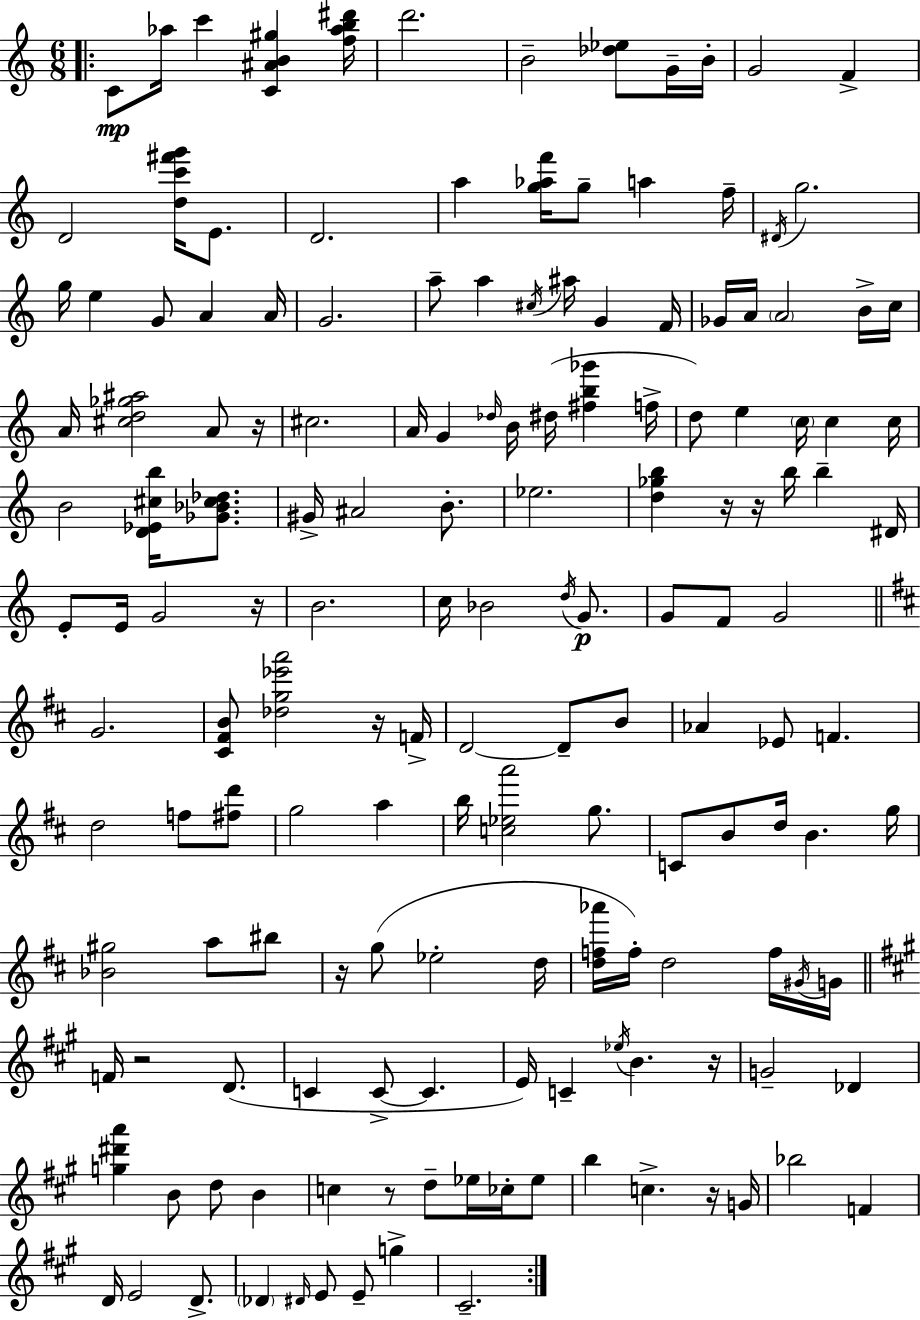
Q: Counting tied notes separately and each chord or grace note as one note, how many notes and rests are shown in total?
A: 157